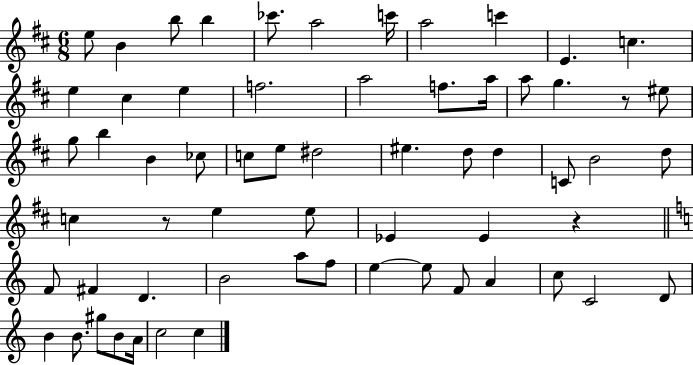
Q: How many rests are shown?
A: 3